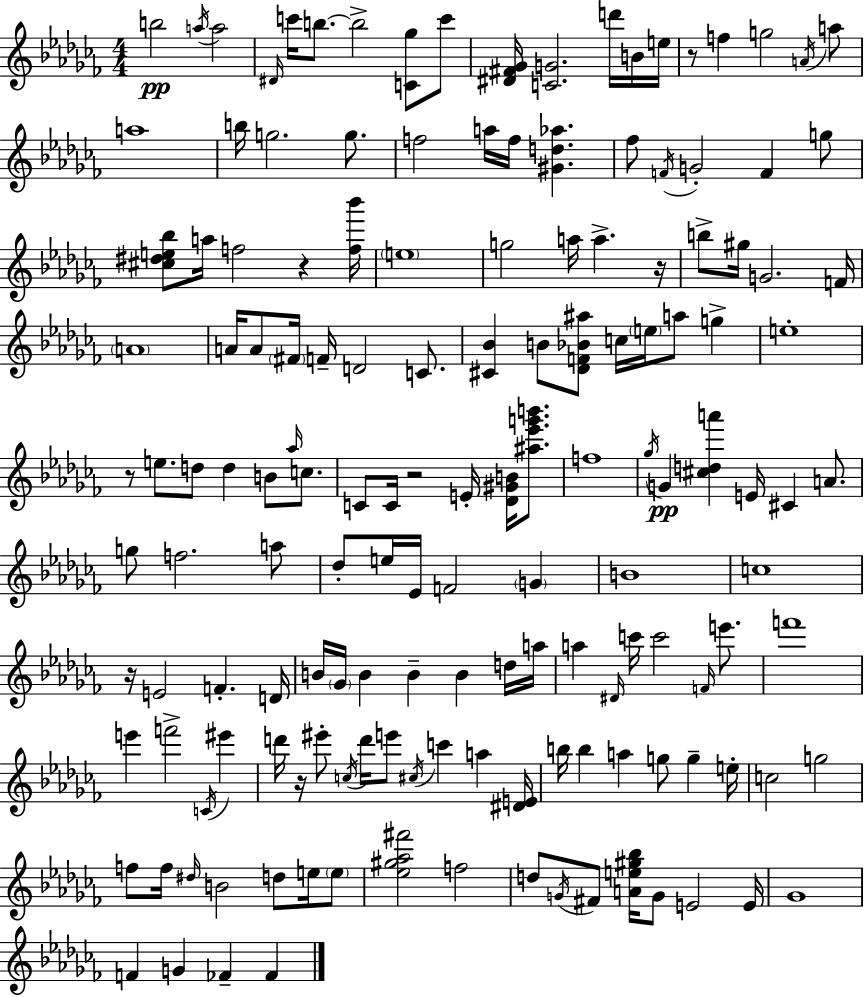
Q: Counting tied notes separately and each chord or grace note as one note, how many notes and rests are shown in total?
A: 152